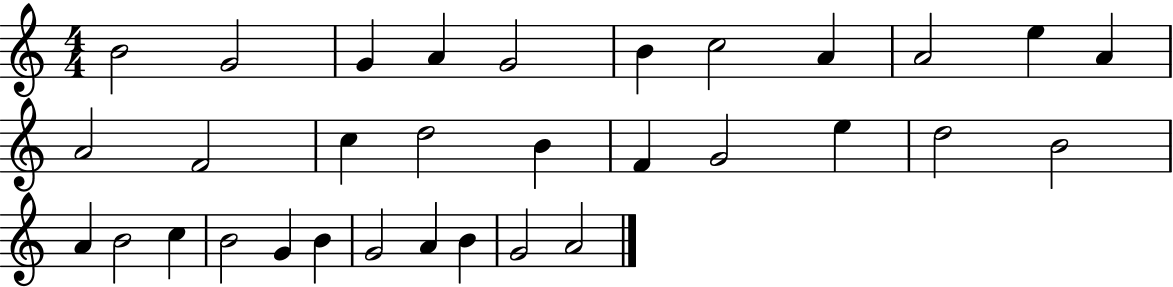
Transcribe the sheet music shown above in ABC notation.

X:1
T:
M:4/4
L:1/8
K:C
B4 G4 | G2 A2 G4 | B2 c4 A2 | A4 e2 A2 |
A4 F4 | c2 d4 B2 | F2 G4 e2 | d4 B4 |
A2 B4 c2 | B4 G2 B2 | G4 A2 B2 | G4 A4 |]